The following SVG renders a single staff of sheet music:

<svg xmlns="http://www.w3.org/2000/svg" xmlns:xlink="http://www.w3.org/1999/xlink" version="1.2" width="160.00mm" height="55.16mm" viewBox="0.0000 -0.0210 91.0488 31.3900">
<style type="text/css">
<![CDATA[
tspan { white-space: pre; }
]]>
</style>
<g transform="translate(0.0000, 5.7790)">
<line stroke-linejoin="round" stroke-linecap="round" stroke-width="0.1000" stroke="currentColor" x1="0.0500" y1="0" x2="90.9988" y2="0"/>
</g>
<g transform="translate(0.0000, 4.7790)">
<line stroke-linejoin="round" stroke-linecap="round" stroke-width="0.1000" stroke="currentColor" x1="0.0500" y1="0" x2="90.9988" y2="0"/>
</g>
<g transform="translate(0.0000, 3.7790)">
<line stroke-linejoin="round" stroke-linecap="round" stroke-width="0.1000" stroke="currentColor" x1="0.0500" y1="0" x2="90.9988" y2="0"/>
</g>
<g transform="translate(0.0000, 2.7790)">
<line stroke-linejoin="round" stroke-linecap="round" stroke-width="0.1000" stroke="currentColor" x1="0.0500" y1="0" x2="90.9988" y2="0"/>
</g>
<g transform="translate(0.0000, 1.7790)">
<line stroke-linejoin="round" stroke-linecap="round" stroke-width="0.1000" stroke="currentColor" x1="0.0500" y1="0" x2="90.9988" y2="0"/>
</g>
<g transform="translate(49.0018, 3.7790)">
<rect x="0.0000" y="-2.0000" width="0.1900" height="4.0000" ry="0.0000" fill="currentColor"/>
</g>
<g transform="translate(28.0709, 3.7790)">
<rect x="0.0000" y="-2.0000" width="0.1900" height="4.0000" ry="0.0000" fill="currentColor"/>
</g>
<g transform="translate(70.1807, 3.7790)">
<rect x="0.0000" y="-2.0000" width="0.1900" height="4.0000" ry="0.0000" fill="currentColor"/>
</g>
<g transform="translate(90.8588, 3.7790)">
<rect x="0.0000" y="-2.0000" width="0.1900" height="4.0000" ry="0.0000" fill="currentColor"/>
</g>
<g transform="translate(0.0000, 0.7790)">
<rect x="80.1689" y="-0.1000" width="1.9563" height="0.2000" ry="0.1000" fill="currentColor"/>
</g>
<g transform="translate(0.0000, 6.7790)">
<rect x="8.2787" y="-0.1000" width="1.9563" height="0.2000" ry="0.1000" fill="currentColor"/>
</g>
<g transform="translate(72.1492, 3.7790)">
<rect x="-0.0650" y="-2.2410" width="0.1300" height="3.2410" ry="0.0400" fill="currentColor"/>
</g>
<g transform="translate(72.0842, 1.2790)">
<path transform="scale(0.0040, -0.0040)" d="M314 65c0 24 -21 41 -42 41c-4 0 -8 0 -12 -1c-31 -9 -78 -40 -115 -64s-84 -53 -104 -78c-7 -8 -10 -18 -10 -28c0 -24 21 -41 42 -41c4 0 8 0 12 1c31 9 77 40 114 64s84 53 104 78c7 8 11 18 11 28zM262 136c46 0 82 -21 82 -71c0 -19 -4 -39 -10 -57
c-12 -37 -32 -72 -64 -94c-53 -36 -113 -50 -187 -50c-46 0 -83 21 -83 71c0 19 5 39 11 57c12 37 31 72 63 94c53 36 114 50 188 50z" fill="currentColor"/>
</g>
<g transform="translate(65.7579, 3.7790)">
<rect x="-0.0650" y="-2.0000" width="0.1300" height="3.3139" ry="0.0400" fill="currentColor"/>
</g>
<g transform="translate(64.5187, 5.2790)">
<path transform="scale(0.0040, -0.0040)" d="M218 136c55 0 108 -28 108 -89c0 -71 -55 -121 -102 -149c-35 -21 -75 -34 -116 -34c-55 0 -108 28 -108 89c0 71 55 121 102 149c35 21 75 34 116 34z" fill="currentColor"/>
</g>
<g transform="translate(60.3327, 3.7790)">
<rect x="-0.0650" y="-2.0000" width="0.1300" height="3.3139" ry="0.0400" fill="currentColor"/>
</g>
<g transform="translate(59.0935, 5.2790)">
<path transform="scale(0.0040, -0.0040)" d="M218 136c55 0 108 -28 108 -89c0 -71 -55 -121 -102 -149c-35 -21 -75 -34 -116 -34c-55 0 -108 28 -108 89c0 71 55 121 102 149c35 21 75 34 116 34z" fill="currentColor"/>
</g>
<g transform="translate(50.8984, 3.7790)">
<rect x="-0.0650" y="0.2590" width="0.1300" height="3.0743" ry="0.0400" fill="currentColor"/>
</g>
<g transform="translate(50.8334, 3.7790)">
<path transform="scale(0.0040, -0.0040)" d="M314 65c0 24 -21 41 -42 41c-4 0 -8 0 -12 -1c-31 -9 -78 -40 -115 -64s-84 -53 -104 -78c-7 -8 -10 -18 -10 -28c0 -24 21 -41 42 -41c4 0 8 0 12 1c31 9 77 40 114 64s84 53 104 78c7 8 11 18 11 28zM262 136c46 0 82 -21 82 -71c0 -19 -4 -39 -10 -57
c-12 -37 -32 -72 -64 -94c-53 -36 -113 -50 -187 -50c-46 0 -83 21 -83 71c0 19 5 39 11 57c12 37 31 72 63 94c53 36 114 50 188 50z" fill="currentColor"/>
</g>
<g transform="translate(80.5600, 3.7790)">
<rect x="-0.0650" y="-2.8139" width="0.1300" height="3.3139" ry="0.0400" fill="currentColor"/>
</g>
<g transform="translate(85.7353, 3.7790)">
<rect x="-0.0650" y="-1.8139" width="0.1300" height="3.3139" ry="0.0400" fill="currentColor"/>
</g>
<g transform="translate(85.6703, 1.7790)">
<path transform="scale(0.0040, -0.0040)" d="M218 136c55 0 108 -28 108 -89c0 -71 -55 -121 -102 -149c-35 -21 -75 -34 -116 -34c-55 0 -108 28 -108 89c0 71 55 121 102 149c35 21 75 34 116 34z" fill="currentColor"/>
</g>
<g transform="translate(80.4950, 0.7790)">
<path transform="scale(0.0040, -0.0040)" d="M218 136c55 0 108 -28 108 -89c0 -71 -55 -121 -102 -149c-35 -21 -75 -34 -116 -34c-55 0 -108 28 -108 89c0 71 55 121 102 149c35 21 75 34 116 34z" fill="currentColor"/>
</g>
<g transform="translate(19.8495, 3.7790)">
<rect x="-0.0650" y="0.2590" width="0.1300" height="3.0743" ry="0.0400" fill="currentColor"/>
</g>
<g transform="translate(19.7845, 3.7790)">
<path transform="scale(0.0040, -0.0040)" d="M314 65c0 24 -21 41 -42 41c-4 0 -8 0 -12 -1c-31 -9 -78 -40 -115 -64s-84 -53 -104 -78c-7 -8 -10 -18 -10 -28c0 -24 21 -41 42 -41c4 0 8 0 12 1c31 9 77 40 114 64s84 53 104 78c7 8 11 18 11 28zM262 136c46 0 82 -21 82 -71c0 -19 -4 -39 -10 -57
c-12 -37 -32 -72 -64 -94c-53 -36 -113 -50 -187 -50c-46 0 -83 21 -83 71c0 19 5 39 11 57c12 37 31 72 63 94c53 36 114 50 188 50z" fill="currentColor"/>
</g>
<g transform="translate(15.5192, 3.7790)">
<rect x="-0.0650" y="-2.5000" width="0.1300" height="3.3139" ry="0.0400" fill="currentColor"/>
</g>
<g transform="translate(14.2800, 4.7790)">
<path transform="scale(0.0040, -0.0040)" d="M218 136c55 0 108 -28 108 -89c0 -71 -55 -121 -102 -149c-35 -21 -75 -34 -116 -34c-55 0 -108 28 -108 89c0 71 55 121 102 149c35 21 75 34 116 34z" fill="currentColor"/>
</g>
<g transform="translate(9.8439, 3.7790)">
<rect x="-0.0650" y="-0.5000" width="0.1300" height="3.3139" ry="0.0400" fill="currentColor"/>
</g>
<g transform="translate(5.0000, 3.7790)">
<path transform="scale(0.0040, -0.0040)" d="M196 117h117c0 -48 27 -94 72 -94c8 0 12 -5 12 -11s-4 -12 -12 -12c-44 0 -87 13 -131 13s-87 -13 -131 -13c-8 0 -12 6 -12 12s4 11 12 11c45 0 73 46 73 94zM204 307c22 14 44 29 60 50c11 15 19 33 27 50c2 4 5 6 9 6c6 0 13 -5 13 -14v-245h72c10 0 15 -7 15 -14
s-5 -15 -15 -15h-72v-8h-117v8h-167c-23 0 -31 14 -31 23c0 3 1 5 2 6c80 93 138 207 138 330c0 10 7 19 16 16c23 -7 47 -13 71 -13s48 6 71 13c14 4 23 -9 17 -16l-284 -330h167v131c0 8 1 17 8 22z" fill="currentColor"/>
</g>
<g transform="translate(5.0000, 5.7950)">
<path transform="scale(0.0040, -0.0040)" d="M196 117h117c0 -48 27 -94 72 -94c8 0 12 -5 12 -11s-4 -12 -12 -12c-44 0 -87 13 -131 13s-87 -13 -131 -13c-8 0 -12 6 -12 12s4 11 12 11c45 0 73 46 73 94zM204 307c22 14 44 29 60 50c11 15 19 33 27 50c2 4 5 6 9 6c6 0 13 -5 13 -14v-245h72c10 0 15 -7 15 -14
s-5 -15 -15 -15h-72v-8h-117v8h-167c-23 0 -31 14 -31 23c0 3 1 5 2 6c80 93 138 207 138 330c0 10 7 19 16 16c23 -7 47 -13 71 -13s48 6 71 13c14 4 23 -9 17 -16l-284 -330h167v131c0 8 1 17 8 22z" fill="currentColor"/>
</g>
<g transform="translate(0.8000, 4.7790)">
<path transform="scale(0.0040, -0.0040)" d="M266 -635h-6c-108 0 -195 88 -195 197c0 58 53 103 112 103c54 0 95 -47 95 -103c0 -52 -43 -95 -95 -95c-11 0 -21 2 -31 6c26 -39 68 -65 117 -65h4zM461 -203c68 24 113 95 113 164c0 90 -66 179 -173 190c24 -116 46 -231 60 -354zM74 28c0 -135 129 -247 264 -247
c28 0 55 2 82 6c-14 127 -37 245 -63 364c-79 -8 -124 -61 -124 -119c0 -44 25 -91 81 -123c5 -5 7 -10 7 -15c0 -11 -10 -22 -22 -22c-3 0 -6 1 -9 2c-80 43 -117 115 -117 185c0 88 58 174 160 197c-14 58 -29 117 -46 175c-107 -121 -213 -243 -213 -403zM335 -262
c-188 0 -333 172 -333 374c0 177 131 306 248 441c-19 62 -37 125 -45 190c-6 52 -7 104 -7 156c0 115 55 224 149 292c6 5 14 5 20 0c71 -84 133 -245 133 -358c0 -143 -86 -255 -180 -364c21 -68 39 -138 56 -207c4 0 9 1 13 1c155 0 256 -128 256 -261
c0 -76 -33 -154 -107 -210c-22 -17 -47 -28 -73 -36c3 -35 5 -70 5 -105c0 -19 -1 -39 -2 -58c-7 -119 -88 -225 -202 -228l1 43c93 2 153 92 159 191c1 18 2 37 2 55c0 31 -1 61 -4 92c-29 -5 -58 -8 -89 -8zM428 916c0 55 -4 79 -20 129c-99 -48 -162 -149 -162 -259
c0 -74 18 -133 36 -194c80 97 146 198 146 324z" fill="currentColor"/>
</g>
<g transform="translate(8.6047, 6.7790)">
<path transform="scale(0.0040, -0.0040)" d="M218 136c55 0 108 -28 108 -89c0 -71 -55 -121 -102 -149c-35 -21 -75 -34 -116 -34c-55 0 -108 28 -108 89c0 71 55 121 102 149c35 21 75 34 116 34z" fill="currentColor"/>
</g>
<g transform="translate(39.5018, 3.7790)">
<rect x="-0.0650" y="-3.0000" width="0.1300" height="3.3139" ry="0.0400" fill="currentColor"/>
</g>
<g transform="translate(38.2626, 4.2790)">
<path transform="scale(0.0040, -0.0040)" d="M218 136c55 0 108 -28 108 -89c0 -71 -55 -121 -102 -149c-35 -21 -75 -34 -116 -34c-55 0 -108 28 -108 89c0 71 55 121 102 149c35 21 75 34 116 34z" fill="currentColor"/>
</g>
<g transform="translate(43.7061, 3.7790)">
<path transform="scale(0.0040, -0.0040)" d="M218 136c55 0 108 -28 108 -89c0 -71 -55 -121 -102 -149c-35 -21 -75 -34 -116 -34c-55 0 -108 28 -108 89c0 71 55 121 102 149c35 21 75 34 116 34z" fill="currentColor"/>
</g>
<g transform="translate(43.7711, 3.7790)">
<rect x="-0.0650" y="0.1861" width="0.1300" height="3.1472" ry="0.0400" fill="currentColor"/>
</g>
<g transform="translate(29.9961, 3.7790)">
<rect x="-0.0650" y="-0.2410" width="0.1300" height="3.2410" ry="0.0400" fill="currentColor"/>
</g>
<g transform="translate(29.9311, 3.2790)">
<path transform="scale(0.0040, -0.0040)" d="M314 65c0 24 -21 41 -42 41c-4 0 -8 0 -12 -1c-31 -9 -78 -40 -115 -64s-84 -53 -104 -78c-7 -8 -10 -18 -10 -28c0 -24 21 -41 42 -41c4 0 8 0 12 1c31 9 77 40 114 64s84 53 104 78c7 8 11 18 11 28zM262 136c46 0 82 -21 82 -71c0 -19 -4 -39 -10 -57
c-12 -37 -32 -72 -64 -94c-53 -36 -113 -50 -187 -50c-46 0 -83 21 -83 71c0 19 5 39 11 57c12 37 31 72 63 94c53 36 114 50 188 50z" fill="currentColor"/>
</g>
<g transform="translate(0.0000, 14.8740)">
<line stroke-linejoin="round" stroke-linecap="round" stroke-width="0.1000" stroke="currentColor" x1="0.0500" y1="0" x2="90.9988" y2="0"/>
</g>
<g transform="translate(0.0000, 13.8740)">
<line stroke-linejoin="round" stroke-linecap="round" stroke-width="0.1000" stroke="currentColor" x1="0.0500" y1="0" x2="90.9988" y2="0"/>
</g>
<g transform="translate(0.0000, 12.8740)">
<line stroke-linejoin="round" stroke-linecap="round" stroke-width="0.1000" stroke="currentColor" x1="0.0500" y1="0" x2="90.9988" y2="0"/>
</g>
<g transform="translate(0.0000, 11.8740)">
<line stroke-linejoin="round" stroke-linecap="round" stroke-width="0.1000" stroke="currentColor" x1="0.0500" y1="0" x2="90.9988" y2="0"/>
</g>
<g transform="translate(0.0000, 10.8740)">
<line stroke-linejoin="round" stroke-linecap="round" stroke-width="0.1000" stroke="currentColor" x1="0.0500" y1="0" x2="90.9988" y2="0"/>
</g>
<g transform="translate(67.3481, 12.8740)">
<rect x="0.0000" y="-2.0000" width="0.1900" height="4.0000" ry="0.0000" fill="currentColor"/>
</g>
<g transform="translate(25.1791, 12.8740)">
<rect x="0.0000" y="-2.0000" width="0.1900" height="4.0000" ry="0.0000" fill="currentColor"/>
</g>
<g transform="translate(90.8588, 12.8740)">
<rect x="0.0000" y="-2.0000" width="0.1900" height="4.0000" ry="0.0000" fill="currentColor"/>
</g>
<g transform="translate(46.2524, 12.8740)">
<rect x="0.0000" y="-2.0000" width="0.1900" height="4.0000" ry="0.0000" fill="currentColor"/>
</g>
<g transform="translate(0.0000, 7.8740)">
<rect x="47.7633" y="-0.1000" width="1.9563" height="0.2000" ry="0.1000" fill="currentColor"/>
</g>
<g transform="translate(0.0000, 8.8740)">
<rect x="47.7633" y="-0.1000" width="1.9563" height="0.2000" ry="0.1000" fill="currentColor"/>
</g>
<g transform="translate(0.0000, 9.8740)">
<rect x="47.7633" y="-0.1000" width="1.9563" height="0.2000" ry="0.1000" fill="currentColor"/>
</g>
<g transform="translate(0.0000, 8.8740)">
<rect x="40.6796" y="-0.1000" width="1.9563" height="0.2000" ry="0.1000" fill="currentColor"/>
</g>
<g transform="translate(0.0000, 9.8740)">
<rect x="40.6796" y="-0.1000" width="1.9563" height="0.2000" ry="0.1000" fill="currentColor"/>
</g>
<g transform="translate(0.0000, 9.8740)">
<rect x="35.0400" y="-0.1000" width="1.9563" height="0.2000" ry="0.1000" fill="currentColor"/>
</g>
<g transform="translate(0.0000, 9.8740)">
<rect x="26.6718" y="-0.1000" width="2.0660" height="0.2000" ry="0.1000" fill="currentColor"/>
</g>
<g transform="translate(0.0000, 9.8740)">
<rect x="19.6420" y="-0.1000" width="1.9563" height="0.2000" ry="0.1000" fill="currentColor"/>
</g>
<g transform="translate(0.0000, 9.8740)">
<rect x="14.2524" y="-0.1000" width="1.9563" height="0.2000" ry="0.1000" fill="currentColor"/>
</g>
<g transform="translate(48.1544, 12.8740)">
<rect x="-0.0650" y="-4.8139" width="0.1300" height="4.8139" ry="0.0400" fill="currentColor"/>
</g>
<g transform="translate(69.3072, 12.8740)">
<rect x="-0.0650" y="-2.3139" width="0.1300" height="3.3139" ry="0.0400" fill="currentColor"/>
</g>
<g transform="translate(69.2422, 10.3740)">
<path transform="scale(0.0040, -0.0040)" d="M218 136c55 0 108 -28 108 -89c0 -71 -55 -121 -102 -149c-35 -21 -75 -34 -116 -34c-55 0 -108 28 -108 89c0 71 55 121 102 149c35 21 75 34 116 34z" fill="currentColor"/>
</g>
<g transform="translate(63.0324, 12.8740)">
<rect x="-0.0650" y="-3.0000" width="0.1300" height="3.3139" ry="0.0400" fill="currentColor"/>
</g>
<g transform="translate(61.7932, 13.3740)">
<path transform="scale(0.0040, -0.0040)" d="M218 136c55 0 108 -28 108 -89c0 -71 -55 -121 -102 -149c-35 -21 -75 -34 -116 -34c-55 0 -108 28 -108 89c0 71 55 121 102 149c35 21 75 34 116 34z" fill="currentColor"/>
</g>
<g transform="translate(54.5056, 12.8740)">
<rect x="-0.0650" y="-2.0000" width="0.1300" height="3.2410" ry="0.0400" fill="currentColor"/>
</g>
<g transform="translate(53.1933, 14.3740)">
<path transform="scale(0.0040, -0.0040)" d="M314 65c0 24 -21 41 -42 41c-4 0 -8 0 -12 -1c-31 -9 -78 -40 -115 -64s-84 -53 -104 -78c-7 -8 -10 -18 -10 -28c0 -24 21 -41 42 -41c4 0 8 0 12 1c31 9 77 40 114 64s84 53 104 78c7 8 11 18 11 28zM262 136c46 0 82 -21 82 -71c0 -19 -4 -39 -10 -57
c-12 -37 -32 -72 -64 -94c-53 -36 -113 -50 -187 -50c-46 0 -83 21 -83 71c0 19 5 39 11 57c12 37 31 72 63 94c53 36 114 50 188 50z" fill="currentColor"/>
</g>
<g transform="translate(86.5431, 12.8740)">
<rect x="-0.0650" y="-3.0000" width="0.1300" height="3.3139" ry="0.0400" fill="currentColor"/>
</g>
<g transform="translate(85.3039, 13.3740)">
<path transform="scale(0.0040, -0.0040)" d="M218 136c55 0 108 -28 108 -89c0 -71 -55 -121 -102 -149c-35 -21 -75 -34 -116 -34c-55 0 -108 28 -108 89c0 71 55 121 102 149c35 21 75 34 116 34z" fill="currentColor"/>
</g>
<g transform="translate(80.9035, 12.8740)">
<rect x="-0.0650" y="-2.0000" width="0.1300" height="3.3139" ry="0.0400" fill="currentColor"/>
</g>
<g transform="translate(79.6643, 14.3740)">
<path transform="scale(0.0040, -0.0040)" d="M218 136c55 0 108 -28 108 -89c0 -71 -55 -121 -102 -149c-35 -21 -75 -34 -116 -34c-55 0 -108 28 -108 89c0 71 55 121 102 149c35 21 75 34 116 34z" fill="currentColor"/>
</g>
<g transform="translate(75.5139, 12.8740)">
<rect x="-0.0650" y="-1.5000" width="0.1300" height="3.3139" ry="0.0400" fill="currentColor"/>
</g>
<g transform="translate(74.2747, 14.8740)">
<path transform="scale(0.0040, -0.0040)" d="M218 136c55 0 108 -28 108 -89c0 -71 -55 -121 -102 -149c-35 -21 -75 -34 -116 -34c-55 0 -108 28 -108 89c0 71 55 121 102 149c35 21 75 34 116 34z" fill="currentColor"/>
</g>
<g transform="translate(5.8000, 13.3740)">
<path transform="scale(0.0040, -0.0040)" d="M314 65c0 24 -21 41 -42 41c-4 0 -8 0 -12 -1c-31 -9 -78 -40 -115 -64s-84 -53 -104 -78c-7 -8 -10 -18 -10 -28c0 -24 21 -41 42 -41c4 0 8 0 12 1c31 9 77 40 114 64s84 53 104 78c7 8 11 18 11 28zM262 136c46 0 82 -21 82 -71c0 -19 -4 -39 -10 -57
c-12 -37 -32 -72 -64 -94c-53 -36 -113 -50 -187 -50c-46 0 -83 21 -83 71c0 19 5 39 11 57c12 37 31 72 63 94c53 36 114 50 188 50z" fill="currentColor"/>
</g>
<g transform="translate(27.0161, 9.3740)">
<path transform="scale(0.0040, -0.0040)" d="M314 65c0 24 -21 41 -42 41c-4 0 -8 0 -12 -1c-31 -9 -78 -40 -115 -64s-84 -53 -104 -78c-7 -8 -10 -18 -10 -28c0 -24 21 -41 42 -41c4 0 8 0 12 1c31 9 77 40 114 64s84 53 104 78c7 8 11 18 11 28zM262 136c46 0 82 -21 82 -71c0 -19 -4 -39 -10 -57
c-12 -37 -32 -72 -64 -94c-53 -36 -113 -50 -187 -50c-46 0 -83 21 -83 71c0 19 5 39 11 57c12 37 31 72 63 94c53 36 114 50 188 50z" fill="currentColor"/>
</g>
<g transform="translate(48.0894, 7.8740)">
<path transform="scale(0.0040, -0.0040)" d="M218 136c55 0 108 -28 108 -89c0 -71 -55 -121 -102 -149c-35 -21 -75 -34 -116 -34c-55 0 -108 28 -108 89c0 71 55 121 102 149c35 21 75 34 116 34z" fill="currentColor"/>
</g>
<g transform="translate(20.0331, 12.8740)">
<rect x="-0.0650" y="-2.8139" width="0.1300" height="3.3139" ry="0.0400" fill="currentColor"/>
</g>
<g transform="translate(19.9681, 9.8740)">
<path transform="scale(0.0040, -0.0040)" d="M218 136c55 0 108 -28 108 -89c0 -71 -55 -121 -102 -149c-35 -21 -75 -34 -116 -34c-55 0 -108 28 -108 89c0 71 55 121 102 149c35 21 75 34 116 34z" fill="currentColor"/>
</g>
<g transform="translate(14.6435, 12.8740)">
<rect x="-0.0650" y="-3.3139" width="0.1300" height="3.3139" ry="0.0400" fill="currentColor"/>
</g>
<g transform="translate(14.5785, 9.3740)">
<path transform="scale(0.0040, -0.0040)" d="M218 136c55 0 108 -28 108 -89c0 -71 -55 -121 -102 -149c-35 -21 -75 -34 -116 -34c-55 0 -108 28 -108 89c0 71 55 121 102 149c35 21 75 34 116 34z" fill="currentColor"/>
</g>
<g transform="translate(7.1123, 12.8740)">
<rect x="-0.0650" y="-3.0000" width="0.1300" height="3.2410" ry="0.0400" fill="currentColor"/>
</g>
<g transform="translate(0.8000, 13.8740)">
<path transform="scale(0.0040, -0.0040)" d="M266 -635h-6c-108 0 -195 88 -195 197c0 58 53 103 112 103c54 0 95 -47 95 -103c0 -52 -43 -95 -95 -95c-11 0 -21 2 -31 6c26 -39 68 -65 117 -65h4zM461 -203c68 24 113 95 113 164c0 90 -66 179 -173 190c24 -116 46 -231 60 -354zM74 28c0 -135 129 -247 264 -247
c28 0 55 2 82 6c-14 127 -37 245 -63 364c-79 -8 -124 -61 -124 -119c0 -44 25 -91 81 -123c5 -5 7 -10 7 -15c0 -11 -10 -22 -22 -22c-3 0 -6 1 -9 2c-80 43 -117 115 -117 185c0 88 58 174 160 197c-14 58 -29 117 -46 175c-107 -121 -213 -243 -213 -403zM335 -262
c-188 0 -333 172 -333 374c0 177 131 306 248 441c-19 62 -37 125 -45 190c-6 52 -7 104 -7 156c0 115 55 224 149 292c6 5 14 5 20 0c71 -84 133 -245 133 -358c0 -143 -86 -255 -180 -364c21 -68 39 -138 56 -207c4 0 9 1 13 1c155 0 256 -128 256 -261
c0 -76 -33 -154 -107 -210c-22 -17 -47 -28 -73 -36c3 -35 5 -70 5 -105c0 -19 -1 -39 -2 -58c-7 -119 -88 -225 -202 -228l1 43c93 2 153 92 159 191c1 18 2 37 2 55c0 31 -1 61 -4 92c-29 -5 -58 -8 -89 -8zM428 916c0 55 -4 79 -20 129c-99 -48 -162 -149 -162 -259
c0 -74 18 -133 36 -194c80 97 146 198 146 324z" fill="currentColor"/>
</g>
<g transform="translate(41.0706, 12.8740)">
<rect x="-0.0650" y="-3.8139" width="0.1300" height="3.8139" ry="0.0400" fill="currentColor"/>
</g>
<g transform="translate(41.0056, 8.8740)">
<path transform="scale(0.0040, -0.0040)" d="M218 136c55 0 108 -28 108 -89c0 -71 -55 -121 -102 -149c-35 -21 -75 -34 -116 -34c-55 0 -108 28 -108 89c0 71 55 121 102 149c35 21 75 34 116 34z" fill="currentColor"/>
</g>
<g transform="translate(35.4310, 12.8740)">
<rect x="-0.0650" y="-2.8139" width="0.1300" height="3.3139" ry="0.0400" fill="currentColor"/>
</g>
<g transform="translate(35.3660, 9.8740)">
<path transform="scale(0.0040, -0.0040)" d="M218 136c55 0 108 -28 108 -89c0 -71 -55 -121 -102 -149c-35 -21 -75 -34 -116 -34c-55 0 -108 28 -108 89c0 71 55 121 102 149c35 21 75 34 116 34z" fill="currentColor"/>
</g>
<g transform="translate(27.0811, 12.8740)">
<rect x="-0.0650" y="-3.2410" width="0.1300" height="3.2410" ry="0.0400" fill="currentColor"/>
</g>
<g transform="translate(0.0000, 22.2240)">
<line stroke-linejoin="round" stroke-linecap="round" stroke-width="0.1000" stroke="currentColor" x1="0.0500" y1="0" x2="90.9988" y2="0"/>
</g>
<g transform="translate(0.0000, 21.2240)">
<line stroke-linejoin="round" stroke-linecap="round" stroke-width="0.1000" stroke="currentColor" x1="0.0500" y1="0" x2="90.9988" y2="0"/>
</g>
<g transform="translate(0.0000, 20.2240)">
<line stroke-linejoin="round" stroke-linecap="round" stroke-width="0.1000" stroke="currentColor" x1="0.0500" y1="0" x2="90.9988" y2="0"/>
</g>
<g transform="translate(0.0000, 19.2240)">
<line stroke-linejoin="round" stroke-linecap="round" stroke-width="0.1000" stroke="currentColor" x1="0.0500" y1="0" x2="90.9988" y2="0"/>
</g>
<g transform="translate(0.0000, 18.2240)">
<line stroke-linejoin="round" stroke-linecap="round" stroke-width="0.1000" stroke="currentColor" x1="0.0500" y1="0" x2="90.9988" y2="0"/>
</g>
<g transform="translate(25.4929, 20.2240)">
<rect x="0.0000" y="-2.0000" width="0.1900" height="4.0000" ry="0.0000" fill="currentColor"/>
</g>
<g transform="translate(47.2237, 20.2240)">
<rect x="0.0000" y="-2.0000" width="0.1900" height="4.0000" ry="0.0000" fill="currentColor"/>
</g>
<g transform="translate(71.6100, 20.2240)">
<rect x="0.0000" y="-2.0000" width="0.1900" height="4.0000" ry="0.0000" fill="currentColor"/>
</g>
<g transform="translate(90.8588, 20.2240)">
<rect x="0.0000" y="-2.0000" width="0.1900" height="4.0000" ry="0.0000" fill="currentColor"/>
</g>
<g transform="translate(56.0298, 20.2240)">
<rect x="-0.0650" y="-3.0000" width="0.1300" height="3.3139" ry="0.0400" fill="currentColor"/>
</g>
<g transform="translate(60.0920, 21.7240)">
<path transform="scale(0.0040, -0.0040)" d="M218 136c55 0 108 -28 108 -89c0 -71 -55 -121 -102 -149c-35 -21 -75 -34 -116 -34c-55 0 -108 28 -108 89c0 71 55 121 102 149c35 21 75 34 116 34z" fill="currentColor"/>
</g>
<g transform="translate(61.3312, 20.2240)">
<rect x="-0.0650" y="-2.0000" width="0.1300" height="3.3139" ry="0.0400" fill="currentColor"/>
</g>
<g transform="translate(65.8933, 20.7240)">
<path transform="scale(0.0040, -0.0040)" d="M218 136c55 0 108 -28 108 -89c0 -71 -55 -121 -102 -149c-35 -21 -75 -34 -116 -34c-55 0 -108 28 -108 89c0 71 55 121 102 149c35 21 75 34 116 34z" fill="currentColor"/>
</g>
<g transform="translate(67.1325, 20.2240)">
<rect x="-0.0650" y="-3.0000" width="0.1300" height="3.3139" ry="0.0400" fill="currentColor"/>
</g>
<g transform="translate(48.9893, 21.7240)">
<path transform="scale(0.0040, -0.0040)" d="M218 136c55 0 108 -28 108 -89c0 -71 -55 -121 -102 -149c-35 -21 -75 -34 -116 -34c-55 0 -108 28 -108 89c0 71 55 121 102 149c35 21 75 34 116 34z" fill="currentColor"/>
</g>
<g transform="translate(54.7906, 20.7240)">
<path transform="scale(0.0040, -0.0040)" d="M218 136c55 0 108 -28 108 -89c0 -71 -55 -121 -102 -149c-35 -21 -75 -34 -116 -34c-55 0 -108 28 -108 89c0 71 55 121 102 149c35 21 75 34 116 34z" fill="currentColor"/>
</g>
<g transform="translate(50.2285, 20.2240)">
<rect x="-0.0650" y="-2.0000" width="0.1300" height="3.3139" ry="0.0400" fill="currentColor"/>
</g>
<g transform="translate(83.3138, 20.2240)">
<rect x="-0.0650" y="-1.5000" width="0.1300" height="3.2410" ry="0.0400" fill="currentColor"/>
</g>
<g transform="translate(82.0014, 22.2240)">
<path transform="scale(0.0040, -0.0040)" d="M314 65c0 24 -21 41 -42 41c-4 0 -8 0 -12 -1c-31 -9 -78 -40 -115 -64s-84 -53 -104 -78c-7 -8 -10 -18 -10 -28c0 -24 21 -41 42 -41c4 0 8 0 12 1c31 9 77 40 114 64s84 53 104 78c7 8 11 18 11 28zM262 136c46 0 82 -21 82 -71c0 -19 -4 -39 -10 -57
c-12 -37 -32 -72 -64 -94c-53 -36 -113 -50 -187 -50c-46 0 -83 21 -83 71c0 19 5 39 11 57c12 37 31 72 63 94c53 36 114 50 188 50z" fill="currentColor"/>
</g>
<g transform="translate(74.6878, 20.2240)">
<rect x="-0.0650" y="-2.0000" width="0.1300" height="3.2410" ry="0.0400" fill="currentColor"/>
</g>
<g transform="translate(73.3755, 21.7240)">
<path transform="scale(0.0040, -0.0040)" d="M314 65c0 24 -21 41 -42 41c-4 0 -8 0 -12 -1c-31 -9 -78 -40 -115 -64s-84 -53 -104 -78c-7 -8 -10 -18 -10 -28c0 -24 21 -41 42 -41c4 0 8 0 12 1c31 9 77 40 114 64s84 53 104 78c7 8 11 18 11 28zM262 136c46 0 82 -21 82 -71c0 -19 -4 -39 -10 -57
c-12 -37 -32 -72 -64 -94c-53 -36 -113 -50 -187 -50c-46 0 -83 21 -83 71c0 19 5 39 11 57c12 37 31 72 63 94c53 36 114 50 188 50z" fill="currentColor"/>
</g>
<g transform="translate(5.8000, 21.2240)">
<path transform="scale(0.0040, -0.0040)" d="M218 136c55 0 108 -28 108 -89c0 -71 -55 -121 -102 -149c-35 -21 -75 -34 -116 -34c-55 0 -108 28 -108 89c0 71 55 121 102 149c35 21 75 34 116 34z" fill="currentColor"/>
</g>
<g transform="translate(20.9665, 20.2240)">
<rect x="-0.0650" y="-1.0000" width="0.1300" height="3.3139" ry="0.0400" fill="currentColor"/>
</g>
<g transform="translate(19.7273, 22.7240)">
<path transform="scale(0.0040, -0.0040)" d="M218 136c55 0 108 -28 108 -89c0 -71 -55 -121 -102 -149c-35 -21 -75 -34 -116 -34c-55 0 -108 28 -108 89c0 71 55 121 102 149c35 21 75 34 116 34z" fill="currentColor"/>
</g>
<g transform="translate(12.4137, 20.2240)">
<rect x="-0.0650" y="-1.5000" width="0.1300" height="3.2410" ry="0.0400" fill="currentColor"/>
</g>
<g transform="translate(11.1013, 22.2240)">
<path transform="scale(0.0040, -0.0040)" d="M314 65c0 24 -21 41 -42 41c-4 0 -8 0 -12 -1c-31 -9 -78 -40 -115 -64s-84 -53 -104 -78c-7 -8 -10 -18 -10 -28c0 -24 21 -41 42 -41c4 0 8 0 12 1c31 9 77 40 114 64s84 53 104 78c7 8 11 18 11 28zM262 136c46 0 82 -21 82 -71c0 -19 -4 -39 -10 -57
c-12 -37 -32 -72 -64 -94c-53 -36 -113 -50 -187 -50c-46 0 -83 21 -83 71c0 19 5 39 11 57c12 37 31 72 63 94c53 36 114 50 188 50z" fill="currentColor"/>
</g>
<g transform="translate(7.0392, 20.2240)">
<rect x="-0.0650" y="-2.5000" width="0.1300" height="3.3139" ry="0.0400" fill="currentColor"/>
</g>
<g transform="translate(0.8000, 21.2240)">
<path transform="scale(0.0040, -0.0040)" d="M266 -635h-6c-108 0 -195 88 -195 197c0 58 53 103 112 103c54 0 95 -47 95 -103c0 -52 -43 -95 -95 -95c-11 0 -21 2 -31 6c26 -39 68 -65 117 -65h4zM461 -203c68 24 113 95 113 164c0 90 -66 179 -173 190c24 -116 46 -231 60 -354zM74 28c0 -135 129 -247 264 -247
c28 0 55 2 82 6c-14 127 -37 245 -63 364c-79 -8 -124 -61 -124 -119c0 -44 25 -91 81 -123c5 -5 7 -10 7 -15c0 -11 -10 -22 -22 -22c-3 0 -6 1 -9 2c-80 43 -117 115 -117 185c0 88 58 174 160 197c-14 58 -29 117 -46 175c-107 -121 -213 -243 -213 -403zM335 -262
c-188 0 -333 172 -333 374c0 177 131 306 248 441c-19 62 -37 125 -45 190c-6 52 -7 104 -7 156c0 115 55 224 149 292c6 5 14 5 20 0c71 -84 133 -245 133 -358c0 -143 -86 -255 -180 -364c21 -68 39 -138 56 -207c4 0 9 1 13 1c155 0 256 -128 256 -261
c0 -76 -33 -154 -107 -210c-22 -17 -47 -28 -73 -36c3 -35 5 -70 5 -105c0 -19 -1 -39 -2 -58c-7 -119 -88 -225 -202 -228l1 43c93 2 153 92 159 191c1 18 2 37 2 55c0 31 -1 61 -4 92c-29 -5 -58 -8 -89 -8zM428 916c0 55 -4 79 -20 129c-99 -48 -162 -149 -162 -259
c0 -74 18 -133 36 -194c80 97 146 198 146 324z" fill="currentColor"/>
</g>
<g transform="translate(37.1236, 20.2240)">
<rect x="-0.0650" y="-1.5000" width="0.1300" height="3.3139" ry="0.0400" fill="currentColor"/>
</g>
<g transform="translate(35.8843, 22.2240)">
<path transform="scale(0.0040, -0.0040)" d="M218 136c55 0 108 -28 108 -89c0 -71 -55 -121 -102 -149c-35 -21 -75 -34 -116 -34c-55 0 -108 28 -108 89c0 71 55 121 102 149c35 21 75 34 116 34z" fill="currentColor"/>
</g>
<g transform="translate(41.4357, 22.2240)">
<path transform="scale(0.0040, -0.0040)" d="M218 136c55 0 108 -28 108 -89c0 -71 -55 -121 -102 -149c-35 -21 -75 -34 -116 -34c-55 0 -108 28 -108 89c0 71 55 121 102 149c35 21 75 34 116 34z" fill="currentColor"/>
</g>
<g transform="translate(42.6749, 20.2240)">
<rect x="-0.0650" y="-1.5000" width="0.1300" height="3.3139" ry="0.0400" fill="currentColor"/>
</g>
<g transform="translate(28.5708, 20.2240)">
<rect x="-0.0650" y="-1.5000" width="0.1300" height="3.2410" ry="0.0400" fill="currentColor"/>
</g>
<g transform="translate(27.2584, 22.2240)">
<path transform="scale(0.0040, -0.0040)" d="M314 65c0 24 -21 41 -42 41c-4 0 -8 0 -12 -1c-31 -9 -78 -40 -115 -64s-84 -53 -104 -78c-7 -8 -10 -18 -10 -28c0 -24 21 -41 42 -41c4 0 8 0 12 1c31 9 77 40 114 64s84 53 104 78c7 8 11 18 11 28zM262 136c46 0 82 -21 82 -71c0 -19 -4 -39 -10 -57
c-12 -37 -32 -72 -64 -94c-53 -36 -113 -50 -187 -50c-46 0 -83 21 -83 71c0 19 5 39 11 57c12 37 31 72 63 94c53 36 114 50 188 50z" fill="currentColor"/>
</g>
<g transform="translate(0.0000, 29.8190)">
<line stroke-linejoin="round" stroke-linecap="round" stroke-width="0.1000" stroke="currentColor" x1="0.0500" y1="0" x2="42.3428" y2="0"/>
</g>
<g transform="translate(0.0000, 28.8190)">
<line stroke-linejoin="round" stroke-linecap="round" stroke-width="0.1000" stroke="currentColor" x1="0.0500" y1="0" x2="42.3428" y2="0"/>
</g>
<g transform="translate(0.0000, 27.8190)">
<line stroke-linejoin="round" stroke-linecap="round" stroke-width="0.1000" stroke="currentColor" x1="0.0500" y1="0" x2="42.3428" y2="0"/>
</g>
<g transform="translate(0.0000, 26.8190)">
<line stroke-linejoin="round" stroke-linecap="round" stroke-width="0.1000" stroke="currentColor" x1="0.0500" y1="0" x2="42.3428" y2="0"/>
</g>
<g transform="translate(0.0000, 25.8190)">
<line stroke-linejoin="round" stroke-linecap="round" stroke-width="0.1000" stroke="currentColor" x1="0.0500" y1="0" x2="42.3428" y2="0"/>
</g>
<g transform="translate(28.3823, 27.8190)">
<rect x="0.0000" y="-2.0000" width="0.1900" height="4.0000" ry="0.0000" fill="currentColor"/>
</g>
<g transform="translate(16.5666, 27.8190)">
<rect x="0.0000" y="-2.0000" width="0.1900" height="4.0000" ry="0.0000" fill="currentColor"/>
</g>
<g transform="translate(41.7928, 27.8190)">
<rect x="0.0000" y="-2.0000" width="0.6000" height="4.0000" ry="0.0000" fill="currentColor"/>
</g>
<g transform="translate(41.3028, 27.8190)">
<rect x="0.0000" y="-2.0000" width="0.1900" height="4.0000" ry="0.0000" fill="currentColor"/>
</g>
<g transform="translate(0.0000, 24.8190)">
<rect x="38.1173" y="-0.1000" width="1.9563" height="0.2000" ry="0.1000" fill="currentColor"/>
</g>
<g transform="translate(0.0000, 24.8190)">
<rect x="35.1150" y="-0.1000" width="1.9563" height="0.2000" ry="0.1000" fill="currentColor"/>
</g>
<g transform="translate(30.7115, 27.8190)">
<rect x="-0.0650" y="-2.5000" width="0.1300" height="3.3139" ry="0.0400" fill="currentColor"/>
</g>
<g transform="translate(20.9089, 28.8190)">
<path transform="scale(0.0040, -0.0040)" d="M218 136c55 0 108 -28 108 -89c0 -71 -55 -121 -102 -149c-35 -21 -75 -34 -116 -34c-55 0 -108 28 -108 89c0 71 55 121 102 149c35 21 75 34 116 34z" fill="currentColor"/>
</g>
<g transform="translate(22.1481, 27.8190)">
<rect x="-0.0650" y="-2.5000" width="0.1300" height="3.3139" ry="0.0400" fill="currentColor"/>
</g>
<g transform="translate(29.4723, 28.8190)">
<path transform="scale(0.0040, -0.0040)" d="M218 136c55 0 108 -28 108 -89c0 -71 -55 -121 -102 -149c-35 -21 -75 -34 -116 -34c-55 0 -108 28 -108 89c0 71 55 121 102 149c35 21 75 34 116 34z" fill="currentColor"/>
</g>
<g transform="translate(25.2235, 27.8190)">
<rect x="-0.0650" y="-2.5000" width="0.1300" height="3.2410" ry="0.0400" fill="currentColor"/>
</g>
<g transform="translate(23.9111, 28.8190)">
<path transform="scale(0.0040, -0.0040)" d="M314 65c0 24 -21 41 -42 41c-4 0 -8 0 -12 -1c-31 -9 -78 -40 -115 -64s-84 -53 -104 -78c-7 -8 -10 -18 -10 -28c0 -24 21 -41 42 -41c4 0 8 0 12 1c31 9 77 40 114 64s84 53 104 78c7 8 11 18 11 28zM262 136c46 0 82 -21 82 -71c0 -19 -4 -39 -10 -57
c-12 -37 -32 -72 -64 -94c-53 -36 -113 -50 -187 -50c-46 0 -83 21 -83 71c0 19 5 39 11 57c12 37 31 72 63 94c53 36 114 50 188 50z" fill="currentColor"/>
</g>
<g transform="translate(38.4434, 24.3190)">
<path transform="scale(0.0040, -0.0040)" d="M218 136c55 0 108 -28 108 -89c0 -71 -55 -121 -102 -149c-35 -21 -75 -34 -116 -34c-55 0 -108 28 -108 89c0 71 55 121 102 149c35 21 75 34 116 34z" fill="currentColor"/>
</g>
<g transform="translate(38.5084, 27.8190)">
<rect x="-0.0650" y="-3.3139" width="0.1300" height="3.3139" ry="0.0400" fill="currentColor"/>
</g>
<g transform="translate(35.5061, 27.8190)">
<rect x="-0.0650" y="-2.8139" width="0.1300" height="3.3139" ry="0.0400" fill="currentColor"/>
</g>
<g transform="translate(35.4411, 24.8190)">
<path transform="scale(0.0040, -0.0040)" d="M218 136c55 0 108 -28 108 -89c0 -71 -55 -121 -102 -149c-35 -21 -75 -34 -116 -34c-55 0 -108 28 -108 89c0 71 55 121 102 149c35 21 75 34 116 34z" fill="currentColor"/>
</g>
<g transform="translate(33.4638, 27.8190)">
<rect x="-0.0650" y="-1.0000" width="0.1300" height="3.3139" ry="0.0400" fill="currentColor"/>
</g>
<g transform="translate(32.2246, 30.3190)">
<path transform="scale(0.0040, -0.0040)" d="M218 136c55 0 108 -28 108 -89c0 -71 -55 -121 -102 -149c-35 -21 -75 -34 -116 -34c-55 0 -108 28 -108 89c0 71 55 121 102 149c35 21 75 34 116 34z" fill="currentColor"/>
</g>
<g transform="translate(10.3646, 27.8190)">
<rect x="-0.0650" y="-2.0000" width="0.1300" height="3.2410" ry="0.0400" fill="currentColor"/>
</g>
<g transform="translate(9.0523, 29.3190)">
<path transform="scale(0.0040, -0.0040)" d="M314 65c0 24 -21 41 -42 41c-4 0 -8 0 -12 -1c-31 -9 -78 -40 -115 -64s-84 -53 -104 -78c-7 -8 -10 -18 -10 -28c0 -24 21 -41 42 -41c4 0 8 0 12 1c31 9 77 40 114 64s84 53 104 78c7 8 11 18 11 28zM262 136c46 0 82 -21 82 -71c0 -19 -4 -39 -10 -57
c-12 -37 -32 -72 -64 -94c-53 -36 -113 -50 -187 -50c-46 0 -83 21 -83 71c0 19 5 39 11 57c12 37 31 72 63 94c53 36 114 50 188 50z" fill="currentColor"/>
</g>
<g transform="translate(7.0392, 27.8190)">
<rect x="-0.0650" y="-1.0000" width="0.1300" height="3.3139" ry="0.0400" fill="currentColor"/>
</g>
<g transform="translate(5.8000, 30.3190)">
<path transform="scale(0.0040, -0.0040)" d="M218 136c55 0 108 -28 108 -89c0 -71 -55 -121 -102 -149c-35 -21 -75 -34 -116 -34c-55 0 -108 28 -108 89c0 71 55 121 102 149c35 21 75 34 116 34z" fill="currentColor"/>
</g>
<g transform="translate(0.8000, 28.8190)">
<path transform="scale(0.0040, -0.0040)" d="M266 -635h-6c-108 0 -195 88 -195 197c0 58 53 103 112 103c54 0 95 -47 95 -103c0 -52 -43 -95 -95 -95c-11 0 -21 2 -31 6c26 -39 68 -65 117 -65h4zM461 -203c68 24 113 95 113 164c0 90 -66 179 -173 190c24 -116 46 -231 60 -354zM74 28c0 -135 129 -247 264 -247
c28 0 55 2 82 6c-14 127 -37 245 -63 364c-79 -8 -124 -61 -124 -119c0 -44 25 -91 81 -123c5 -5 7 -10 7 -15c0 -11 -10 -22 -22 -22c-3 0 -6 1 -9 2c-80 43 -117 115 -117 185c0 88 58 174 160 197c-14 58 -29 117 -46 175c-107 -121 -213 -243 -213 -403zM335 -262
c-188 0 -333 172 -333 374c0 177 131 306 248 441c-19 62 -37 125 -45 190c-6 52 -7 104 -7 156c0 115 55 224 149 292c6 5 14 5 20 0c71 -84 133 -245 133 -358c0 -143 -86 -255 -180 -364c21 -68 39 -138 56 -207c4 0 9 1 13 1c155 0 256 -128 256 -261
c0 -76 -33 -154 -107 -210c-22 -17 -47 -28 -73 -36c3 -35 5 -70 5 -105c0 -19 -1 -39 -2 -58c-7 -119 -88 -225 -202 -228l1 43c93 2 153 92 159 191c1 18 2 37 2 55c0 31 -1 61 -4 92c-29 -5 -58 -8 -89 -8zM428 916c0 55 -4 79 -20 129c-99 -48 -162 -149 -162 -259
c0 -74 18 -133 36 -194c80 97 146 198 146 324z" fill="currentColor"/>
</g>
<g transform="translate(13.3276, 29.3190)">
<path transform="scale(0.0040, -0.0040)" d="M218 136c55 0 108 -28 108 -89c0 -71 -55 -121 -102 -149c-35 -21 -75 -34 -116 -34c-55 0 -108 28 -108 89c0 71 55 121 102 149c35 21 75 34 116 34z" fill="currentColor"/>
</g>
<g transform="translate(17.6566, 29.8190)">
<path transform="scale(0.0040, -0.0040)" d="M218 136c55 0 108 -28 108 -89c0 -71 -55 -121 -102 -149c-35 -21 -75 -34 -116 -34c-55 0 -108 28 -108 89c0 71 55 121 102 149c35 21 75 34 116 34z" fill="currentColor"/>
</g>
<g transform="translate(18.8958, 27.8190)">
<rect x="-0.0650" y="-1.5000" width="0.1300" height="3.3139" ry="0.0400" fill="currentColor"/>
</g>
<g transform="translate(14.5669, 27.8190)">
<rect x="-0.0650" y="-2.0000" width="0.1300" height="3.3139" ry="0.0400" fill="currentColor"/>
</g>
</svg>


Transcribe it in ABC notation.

X:1
T:
M:4/4
L:1/8
K:C
C2 G2 B4 | c4 A2 B2 | B4 F2 F2 | g4 a2 f2 |
A4 b2 a2 | b4 a2 c'2 | e'2 F4 A2 | g2 E2 F2 A2 |
G2 E4 D2 | E4 E2 E2 | F2 A2 F2 A2 | F4 E4 |
D2 F4 F2 | E2 G2 G4 | G2 D2 a2 b2 |]